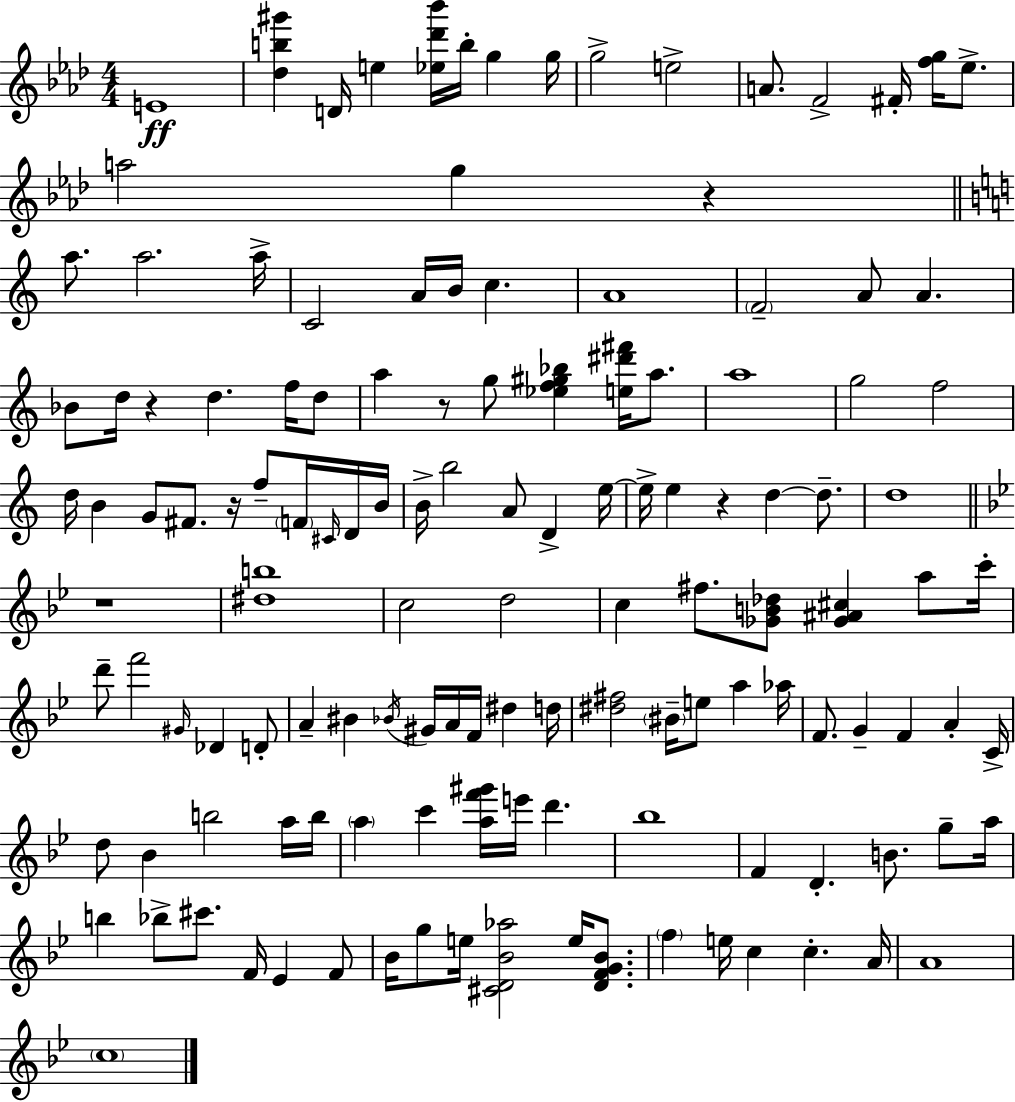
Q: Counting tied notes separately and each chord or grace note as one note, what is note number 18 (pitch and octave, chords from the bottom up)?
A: A5